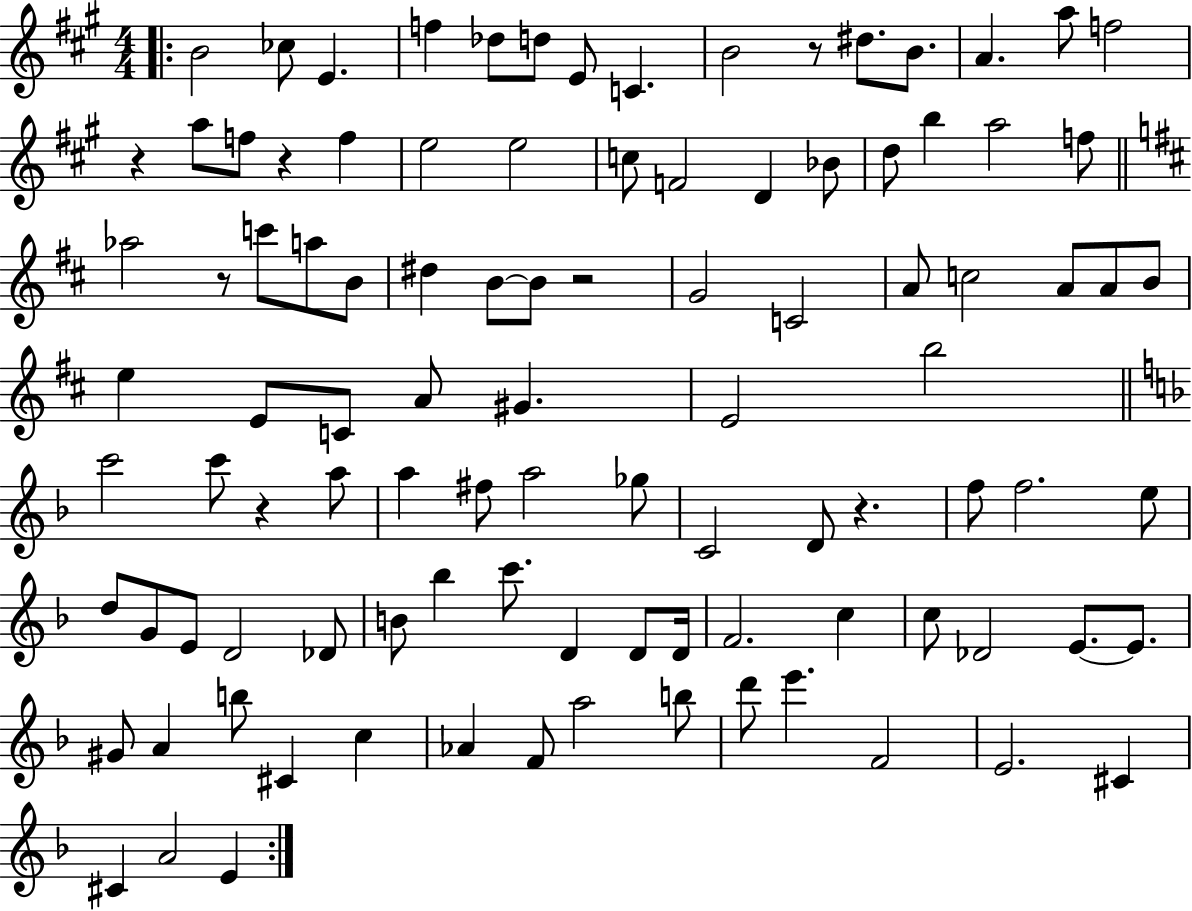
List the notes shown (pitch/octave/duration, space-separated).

B4/h Cb5/e E4/q. F5/q Db5/e D5/e E4/e C4/q. B4/h R/e D#5/e. B4/e. A4/q. A5/e F5/h R/q A5/e F5/e R/q F5/q E5/h E5/h C5/e F4/h D4/q Bb4/e D5/e B5/q A5/h F5/e Ab5/h R/e C6/e A5/e B4/e D#5/q B4/e B4/e R/h G4/h C4/h A4/e C5/h A4/e A4/e B4/e E5/q E4/e C4/e A4/e G#4/q. E4/h B5/h C6/h C6/e R/q A5/e A5/q F#5/e A5/h Gb5/e C4/h D4/e R/q. F5/e F5/h. E5/e D5/e G4/e E4/e D4/h Db4/e B4/e Bb5/q C6/e. D4/q D4/e D4/s F4/h. C5/q C5/e Db4/h E4/e. E4/e. G#4/e A4/q B5/e C#4/q C5/q Ab4/q F4/e A5/h B5/e D6/e E6/q. F4/h E4/h. C#4/q C#4/q A4/h E4/q